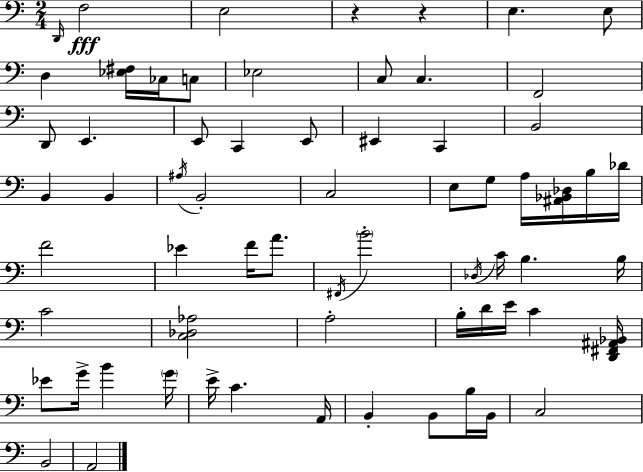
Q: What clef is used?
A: bass